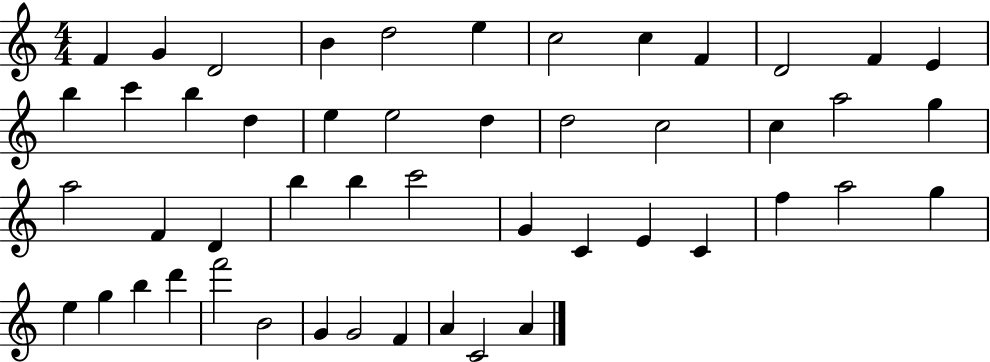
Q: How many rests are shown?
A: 0